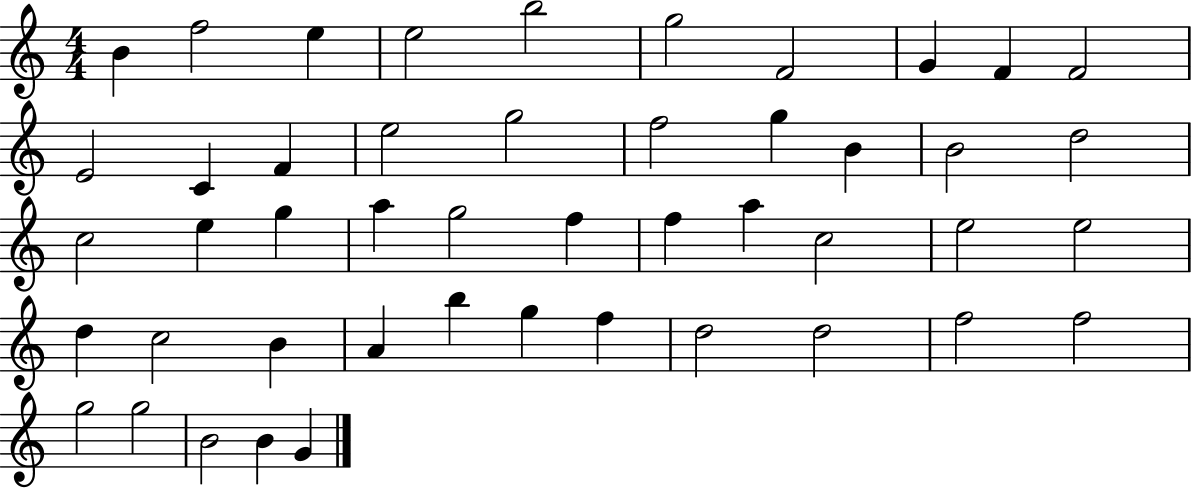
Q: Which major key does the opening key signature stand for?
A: C major